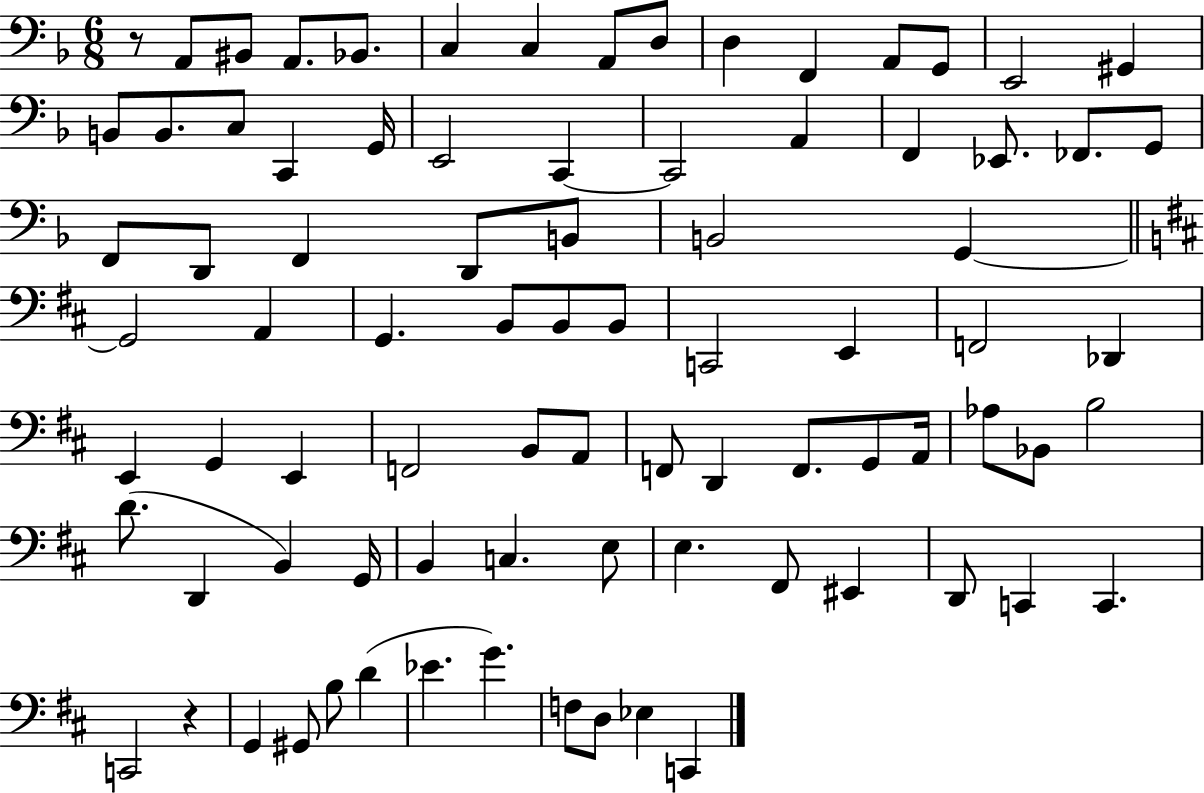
X:1
T:
M:6/8
L:1/8
K:F clef=bass
z A,, ^B,, A,,3/2 _B,,3/2 | C,2 C,2 A,, D, | D,2 F,,2 A,, G,, | E,,4 ^G,,2 |
=B,, =B,,3/2 C, C,,2 G,,/2 | E,,4 C,,2- | C,,4 A,,2 | F,,2 _E,,3/2 _F,,3/2 G,, |
F,, D,, F,,2 D,, =B,, | =B,,4 G,,2- ||
K:D clef=bass
G,,4 A,,2 | G,,3 B,, B,, B,, | =C,,4 E,,2 | =F,,4 _D,,2 |
E,,2 G,,2 E,,2 | =F,,4 B,, A,, | =F,, D,,2 =F,,3/2 G,, A,,/2 | _A, _B,, =B,4 |
(D3/2 D,,2 B,,2) G,,/2 | B,,2 =C,3 E, | E,3 F,, ^E,,2 | D,, =C,,2 =C,,3 |
=C,,4 z2 | G,,2 ^G,, B, (D2 | _E3 G3) | =F, D, _E,2 =C,,2 |]